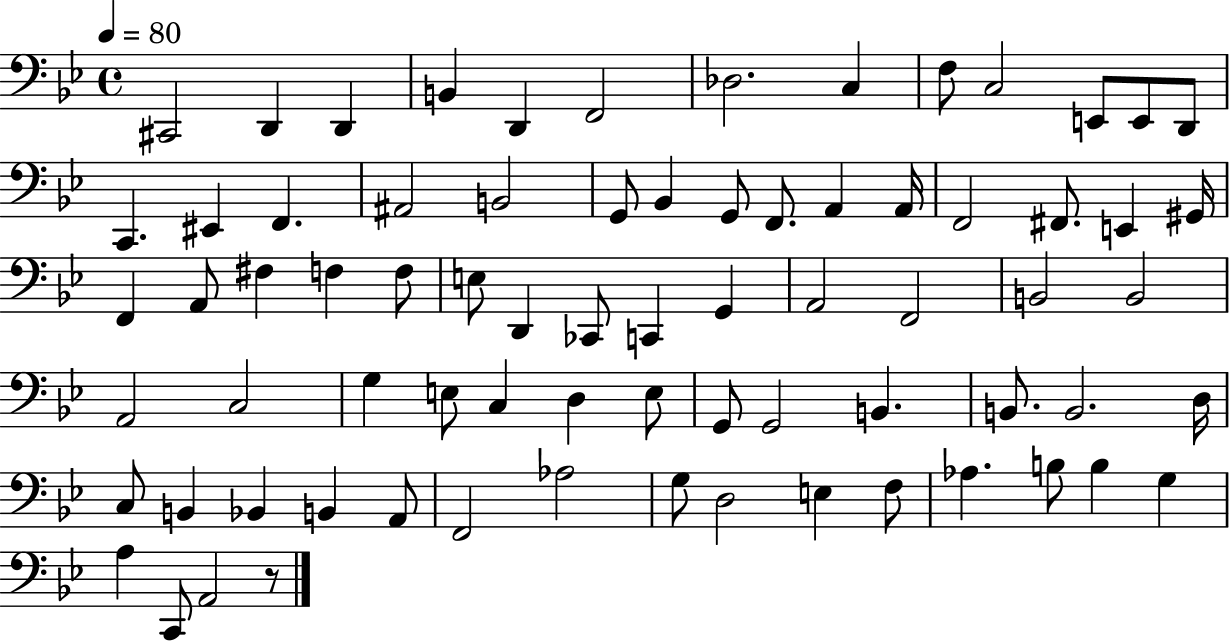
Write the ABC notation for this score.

X:1
T:
M:C
L:1/8
Q:1/4=80
K:Bb clef=bass
^C,,4 D,,2 D,,2 | =B,,2 D,,2 F,,4 | _D,6 C,2 | F, C,4 =E,, =E,, D,, |
C,,3 ^E,,2 F,,3 | ^A,,4 =B,,4 | G,, B,,2 G,, F,,3/2 A,,2 A,,/2 | F,,4 ^F,,3/2 =E,,2 ^G,,/2 |
F,,2 A,, ^F,2 =F,2 =F, | =E, D,,2 _C,, =C,,2 G,,2 | A,,4 F,,4 | =B,,4 =B,,4 |
A,,4 C,4 | G,2 =E, C,2 D,2 =E, | G,, G,,4 =B,,3 | =B,,3/2 =B,,6 D,/2 |
C, =B,,2 _B,,2 =B,,2 A,, | F,,4 _A,4 | G, D,4 =E,2 F, | _A,3 =B, =B,2 G,2 |
A,2 C,, A,,4 z |]